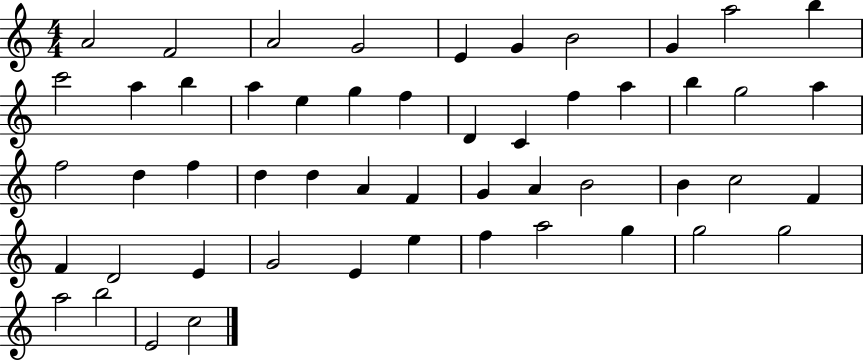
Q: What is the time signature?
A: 4/4